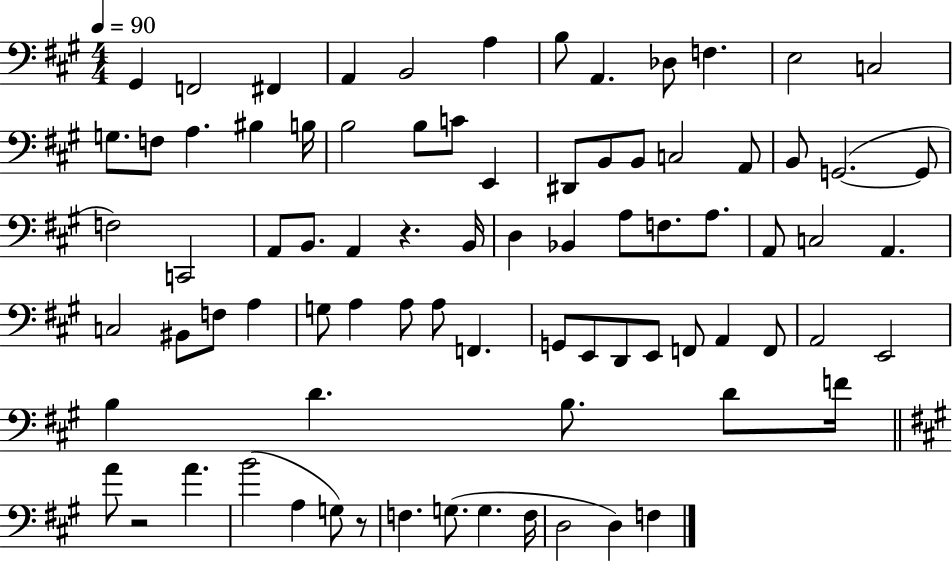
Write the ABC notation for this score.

X:1
T:
M:4/4
L:1/8
Q:1/4=90
K:A clef=bass
G,,2 =F,,4 ^F,,2 | A,,2 B,,4 A,2 | B, A,,3 _D, =F,3 | E,4 =C,4 |
=G,3/2 =F, A,3 ^B,2 =B,/2 | B,4 B, =C E,,2 | ^D,, B,, B,, =C,4 A,, | B,, (=G,,6- =G,, |
=F,4) =C,,4 | A,, B,,3/2 A,,2 z3 B,,/2 | D,2 _B,,2 A, =F,3/2 A,3/2 | A,, =C,4 A,,3 |
=C,4 ^B,, =F, A,2 | =G, A,2 A, A, =F,,3 | =G,, E,, D,, E,, =F,, A,,2 =F,, | A,,4 E,,4 |
B,2 D3 B,3/2 D =F/2 ||
K:A clef=bass
A z4 A3 | (B4 A,2 =G,) z | =F,3 (=G,3/2 =G,3 =F,/2 | D,4 D,2) =F,2 |]